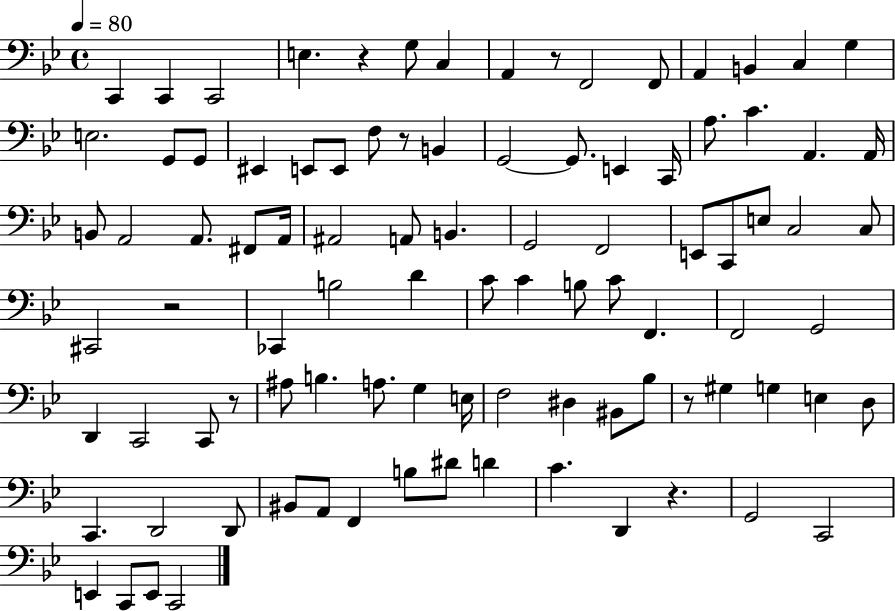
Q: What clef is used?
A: bass